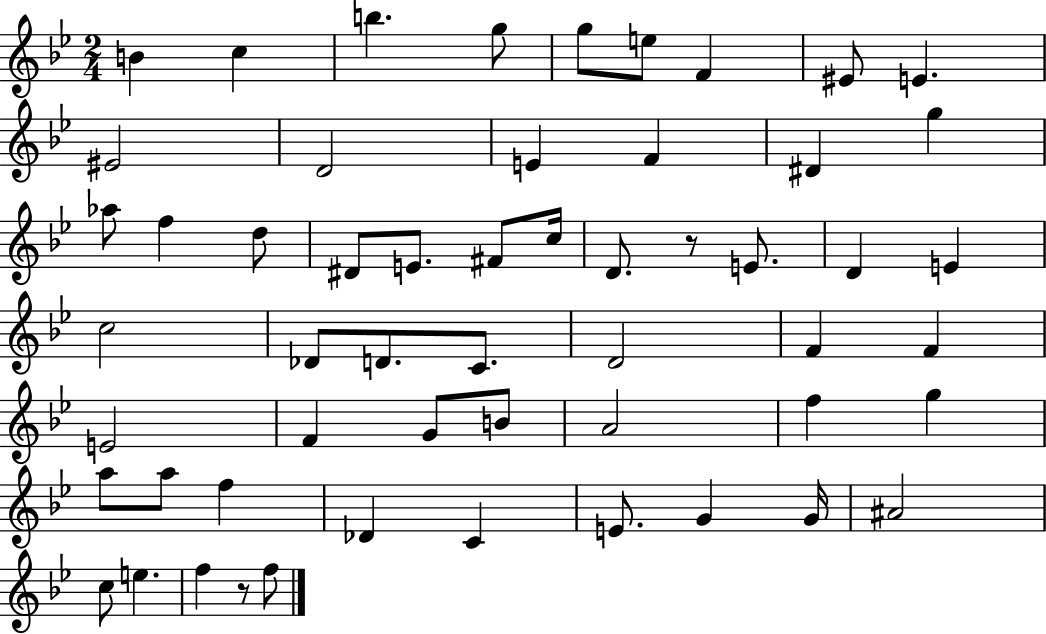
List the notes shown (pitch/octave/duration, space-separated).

B4/q C5/q B5/q. G5/e G5/e E5/e F4/q E#4/e E4/q. E#4/h D4/h E4/q F4/q D#4/q G5/q Ab5/e F5/q D5/e D#4/e E4/e. F#4/e C5/s D4/e. R/e E4/e. D4/q E4/q C5/h Db4/e D4/e. C4/e. D4/h F4/q F4/q E4/h F4/q G4/e B4/e A4/h F5/q G5/q A5/e A5/e F5/q Db4/q C4/q E4/e. G4/q G4/s A#4/h C5/e E5/q. F5/q R/e F5/e